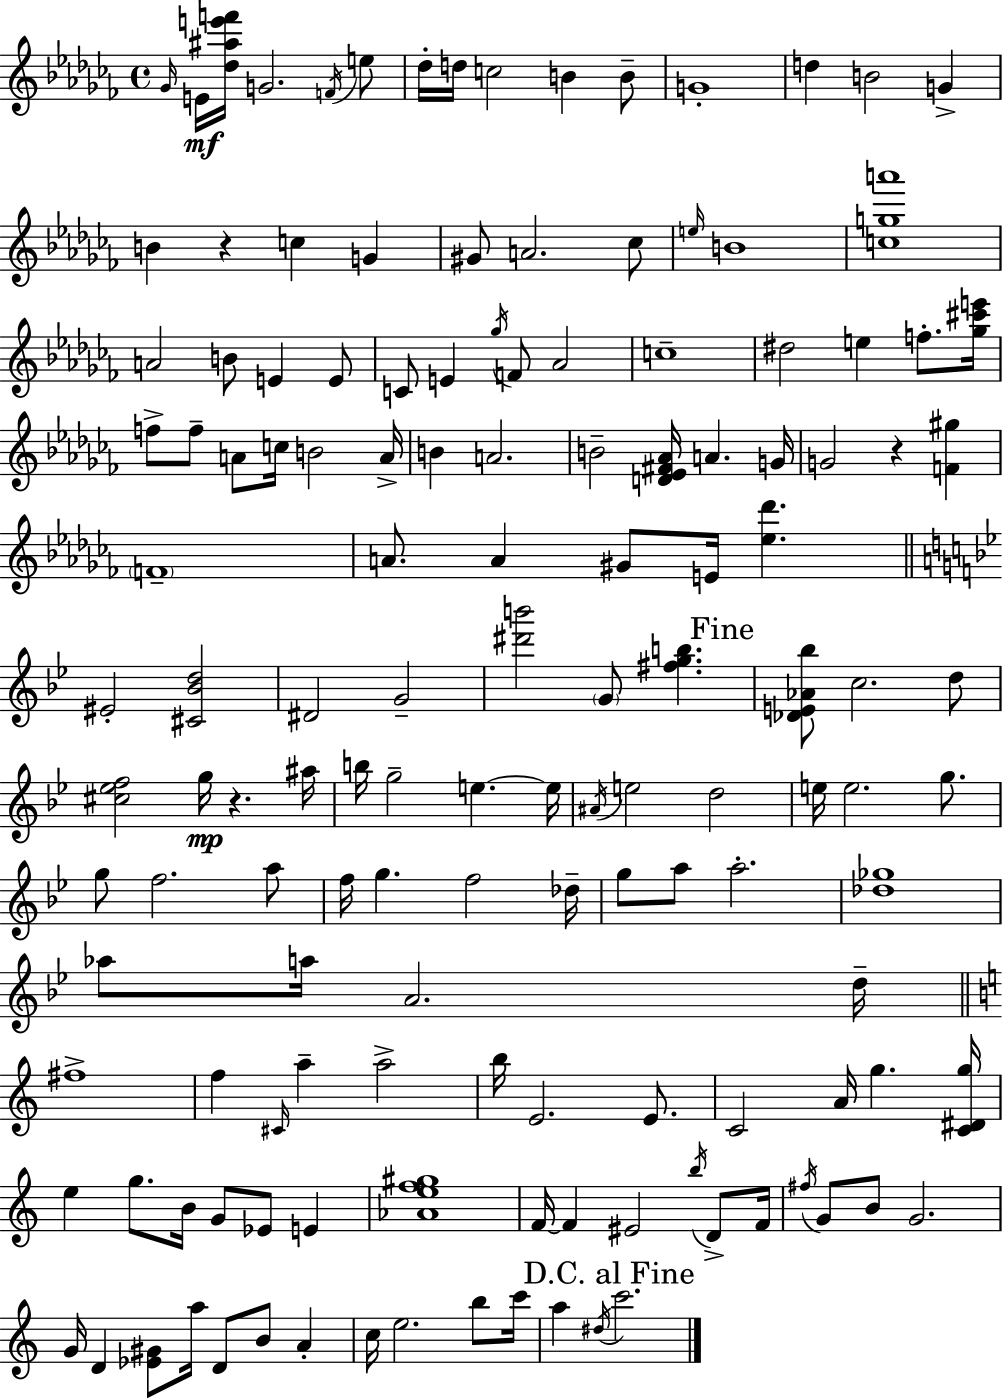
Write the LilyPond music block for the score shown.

{
  \clef treble
  \time 4/4
  \defaultTimeSignature
  \key aes \minor
  \grace { ges'16 }\mf e'16 <des'' ais'' e''' f'''>16 g'2. \acciaccatura { f'16 } e''8 | des''16-. d''16 c''2 b'4 b'8-- | g'1-. | d''4 b'2 g'4-> | \break b'4 r4 c''4 g'4 | gis'8 a'2. ces''8 | \grace { e''16 } b'1 | <c'' g'' a'''>1 | \break a'2 b'8 e'4 e'8 | c'8 e'4 \acciaccatura { ges''16 } f'8 aes'2 | c''1-- | dis''2 e''4 f''8.-. <ges'' cis''' e'''>16 | \break f''8-> f''8-- a'8 c''16 b'2 a'16-> | b'4 a'2. | b'2-- <d' ees' fis' aes'>16 a'4. g'16 | g'2 r4 <f' gis''>4 | \break \parenthesize f'1-- | a'8. a'4 gis'8 e'16 <ees'' des'''>4. | \bar "||" \break \key bes \major eis'2-. <cis' bes' d''>2 | dis'2 g'2-- | <dis''' b'''>2 \parenthesize g'8 <fis'' g'' b''>4. | \once \override Score.RehearsalMark.break-visibility = #begin-of-line-invisible \once \override Score.RehearsalMark.self-alignment-X = #RIGHT \mark "Fine" <des' e' aes' bes''>8 c''2. d''8 | \break <cis'' ees'' f''>2 g''16\mp r4. ais''16 | b''16 g''2-- e''4.~ e''16 | \acciaccatura { ais'16 } e''2 d''2 | e''16 e''2. g''8. | \break g''8 f''2. a''8 | f''16 g''4. f''2 des''16-- | g''8 a''8 a''2.-. | <des'' ges''>1 | \break aes''8 a''16 a'2. d''16-- | \bar "||" \break \key c \major fis''1-> | f''4 \grace { cis'16 } a''4-- a''2-> | b''16 e'2. e'8. | c'2 a'16 g''4. <c' dis' g''>16 | \break e''4 g''8. b'16 g'8 ees'8 e'4 | <aes' e'' f'' gis''>1 | f'16~ f'4 eis'2 \acciaccatura { b''16 } d'8-> f'16 | \acciaccatura { fis''16 } g'8 b'8 g'2. | \break g'16 d'4 <ees' gis'>8 a''16 d'8 b'8 a'4-. | c''16 e''2. b''8 c'''16 | a''4 \acciaccatura { dis''16 } c'''2. | \once \override Score.RehearsalMark.break-visibility = #begin-of-line-invisible \once \override Score.RehearsalMark.self-alignment-X = #RIGHT \mark "D.C. al Fine" \bar "|."
}